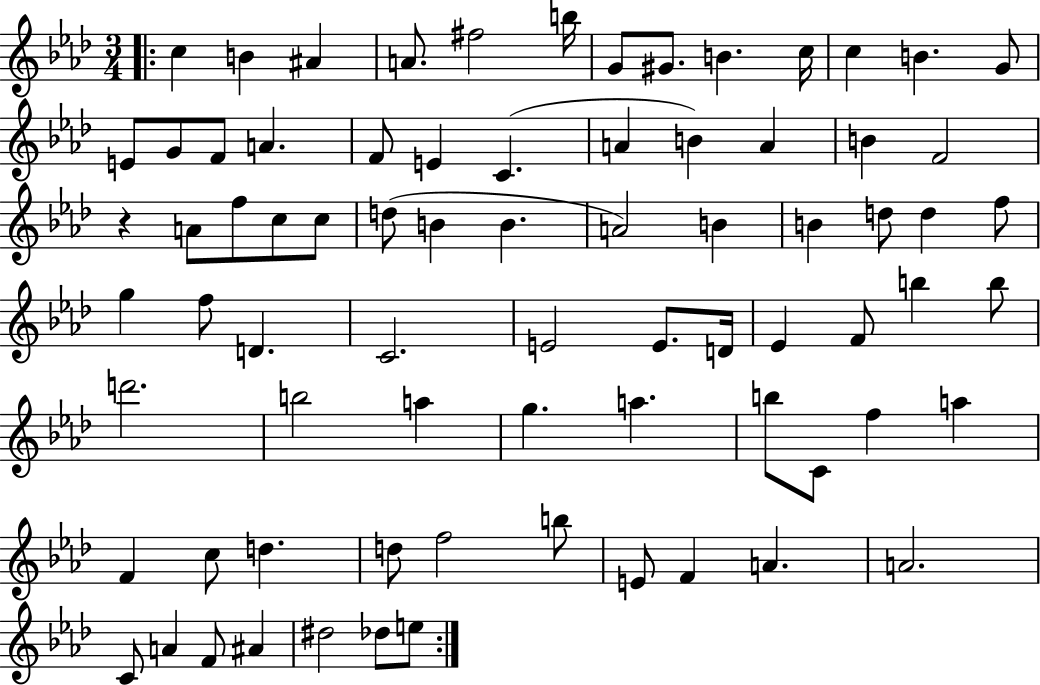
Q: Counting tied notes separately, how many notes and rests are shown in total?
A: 76